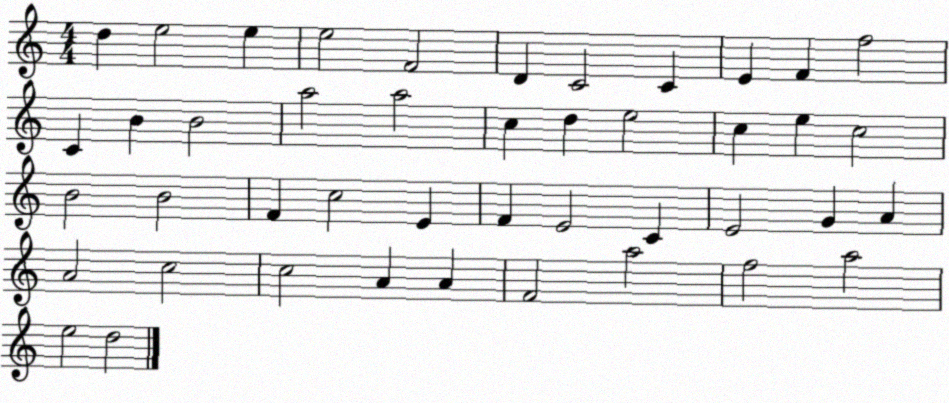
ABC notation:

X:1
T:
M:4/4
L:1/8
K:C
d2 e4 e2 | e4 F4 | D2 C4 C2 | E2 F2 f4 |
C2 B2 B4 | a4 a4 | c2 d2 e4 | c2 e2 c4 |
B4 B4 | F2 c4 E2 | F2 E4 C2 | E4 G2 A2 |
A4 c4 | c4 A2 A2 | F4 a4 | f4 a4 |
e4 d4 |]